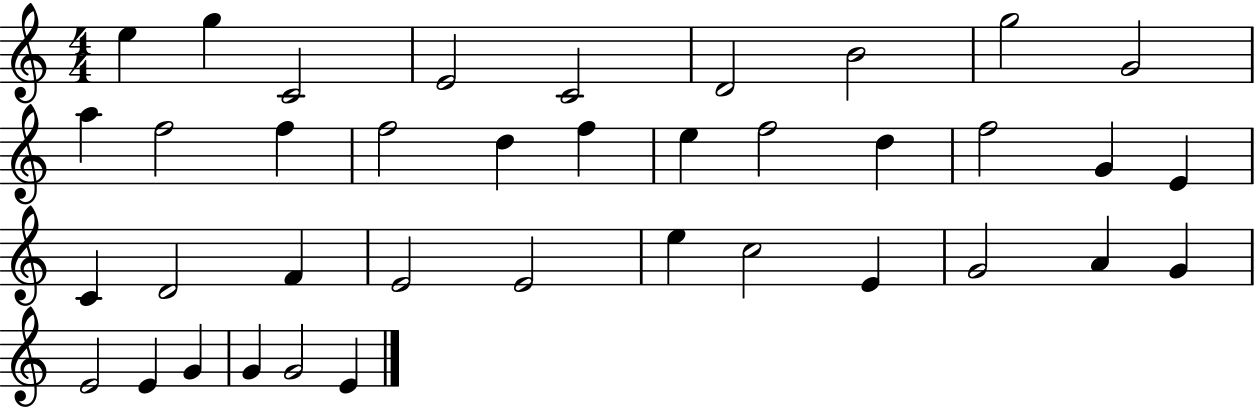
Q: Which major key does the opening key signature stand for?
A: C major